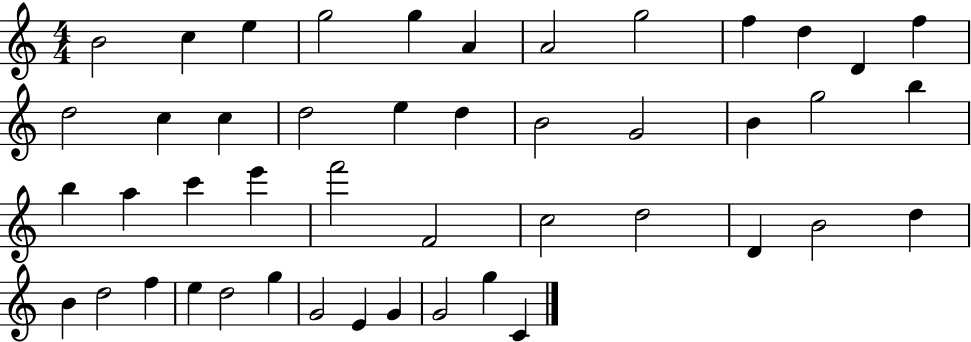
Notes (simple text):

B4/h C5/q E5/q G5/h G5/q A4/q A4/h G5/h F5/q D5/q D4/q F5/q D5/h C5/q C5/q D5/h E5/q D5/q B4/h G4/h B4/q G5/h B5/q B5/q A5/q C6/q E6/q F6/h F4/h C5/h D5/h D4/q B4/h D5/q B4/q D5/h F5/q E5/q D5/h G5/q G4/h E4/q G4/q G4/h G5/q C4/q